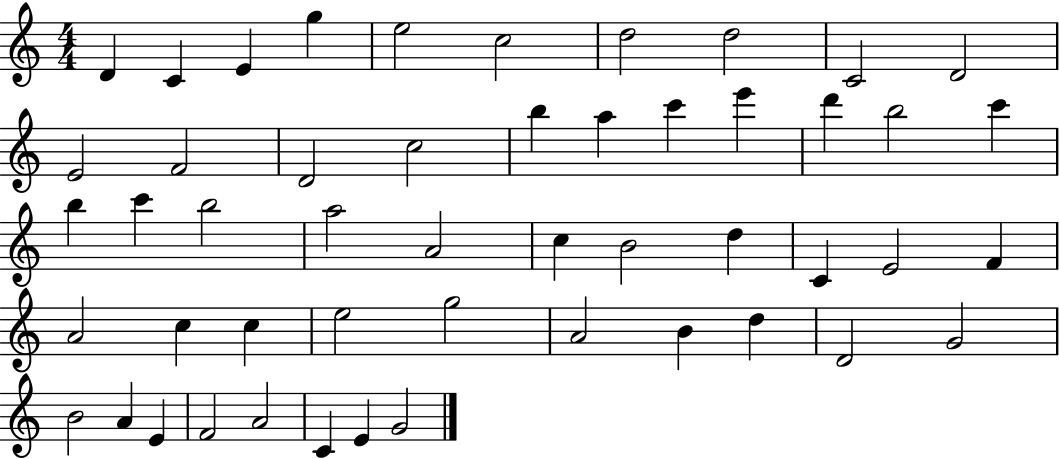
{
  \clef treble
  \numericTimeSignature
  \time 4/4
  \key c \major
  d'4 c'4 e'4 g''4 | e''2 c''2 | d''2 d''2 | c'2 d'2 | \break e'2 f'2 | d'2 c''2 | b''4 a''4 c'''4 e'''4 | d'''4 b''2 c'''4 | \break b''4 c'''4 b''2 | a''2 a'2 | c''4 b'2 d''4 | c'4 e'2 f'4 | \break a'2 c''4 c''4 | e''2 g''2 | a'2 b'4 d''4 | d'2 g'2 | \break b'2 a'4 e'4 | f'2 a'2 | c'4 e'4 g'2 | \bar "|."
}